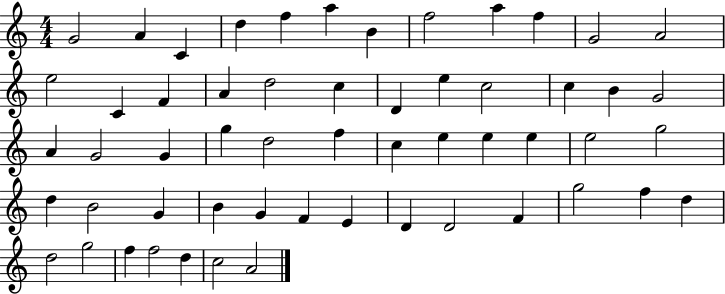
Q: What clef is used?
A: treble